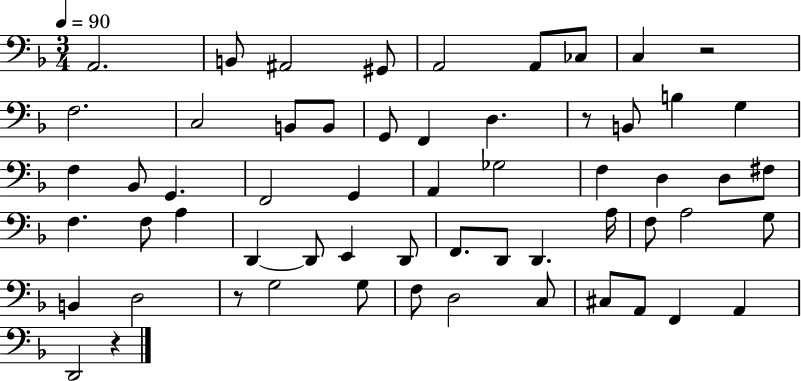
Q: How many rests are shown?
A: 4